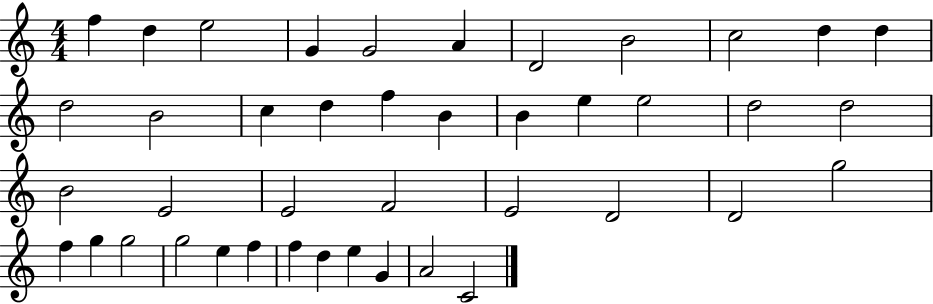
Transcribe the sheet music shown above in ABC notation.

X:1
T:
M:4/4
L:1/8
K:C
f2 d2 e4 | G2 G4 A2 | D4 B4 | c4 d2 d2 |
d4 B4 | c2 d2 f2 B2 | B2 e2 e4 | d4 d4 |
B4 E4 | E4 F4 | E4 D4 | D4 g4 |
f2 g2 g4 | g4 e2 f2 | f2 d2 e2 G2 | A4 C4 |]